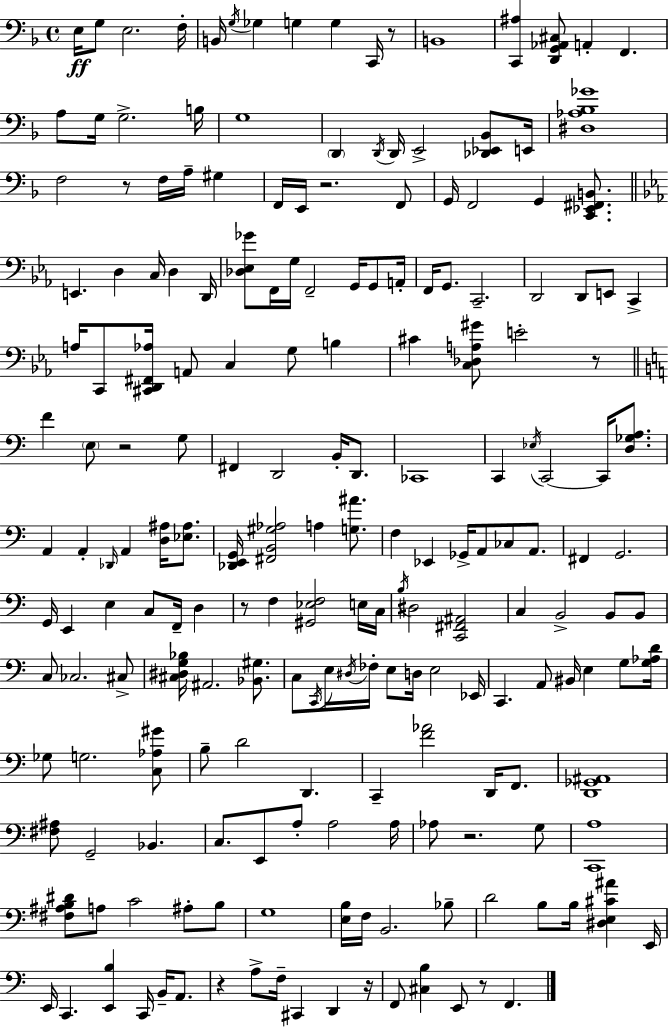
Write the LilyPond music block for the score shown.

{
  \clef bass
  \time 4/4
  \defaultTimeSignature
  \key d \minor
  e16\ff g8 e2. f16-. | b,16 \acciaccatura { g16 } ges4 g4 g4 c,16 r8 | b,1 | <c, ais>4 <d, g, aes, cis>8 a,4-. f,4. | \break a8 g16 g2.-> b16 | g1 | \parenthesize d,4 \acciaccatura { d,16 } d,16 e,2-> <des, ees, bes,>8 e,16 | <dis aes bes ges'>1 | \break f2 r8 f16 a16-- gis4 | f,16 e,16 r2. f,8 | g,16 f,2 g,4 <c, ees, fis, b,>8. | \bar "||" \break \key ees \major e,4. d4 c16 d4 d,16 | <des ees ges'>8 f,16 g16 f,2-- g,16 g,8 a,16-. | f,16 g,8. c,2.-- | d,2 d,8 e,8 c,4-> | \break a16 c,8 <cis, d, fis, aes>16 a,8 c4 g8 b4 | cis'4 <c des a gis'>8 e'2-. r8 | \bar "||" \break \key a \minor f'4 \parenthesize e8 r2 g8 | fis,4 d,2 b,16-. d,8. | ces,1 | c,4 \acciaccatura { ees16 } c,2~ c,16 <d ges a>8. | \break a,4 a,4-. \grace { des,16 } a,4 <d ais>16 <ees ais>8. | <des, e, g,>16 <fis, b, gis aes>2 a4 <g ais'>8. | f4 ees,4 ges,16-> a,8 ces8 a,8. | fis,4 g,2. | \break g,16 e,4 e4 c8 f,16-- d4 | r8 f4 <gis, ees f>2 e16 c16 | \acciaccatura { b16 } dis2 <c, fis, ais,>2 | c4 b,2-> b,8 b,8 | \break c8 ces2. cis8-> | <cis dis g bes>16 ais,2. <bes, gis>8. | c8 \acciaccatura { c,16 } e16 \acciaccatura { dis16 } fes16-. e8 d16 e2 ees,16 | c,4. a,8 bis,16 e4 g8 <g aes d'>16 | \break ges8 g2. <c aes gis'>8 | b8-- d'2 d,4. | c,4-- <f' aes'>2 d,16 f,8. | <d, ges, ais,>1 | \break <fis ais>8 g,2-- bes,4. | c8. e,8 a8-. a2 a16 | aes8 r2. g8 | <c, a>1 | \break <fis ais b dis'>8 a8 c'2 ais8-. b8 | g1 | <e b>16 f16 b,2. bes8-- | d'2 b8 b16 <dis e cis' ais'>4 e,16 | \break e,16 c,4. <e, b>4 c,16 b,16-- a,8. | r4 a8-> f16-- cis,4 d,4 r16 | f,8 <cis b>4 e,8 r8 f,4. | \bar "|."
}